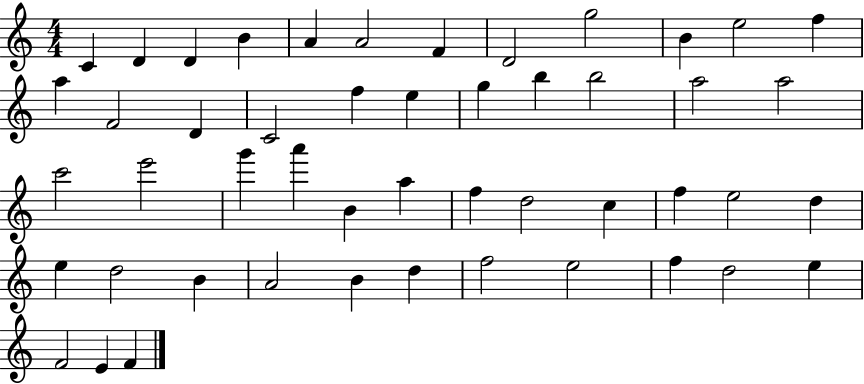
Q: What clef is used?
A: treble